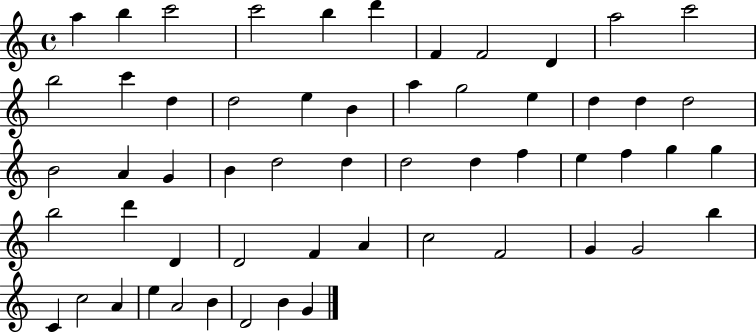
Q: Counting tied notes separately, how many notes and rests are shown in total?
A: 56